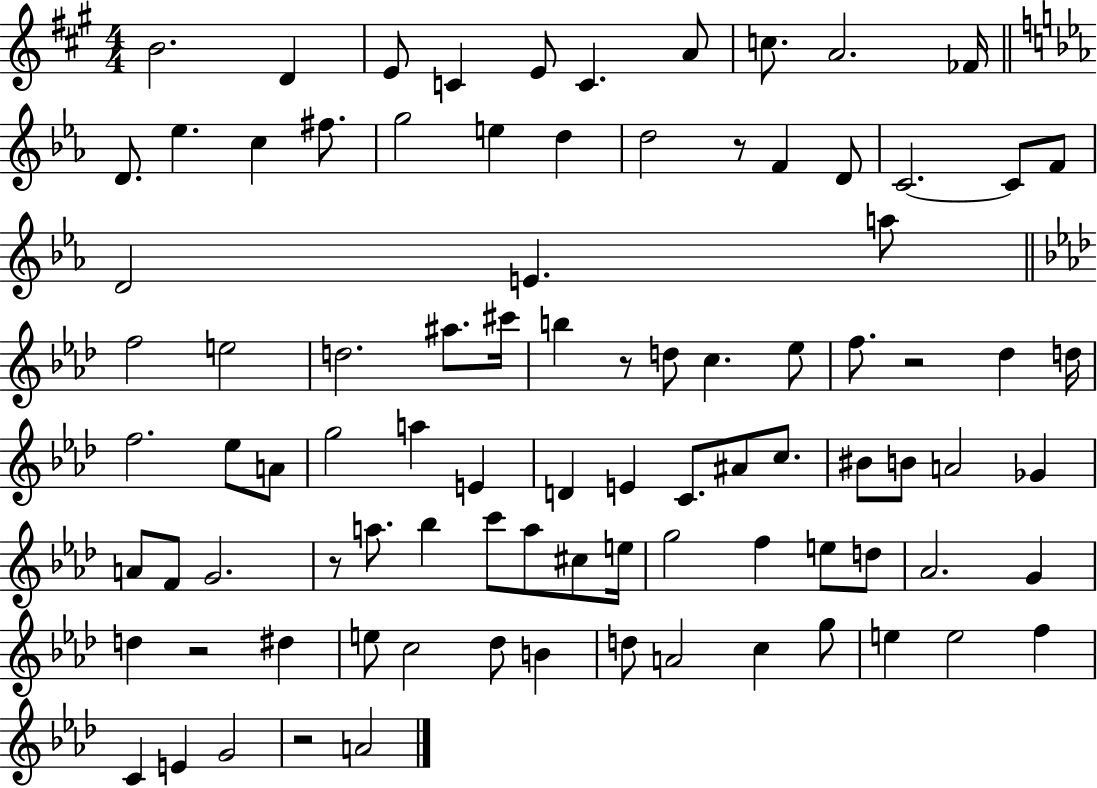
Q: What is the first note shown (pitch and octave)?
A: B4